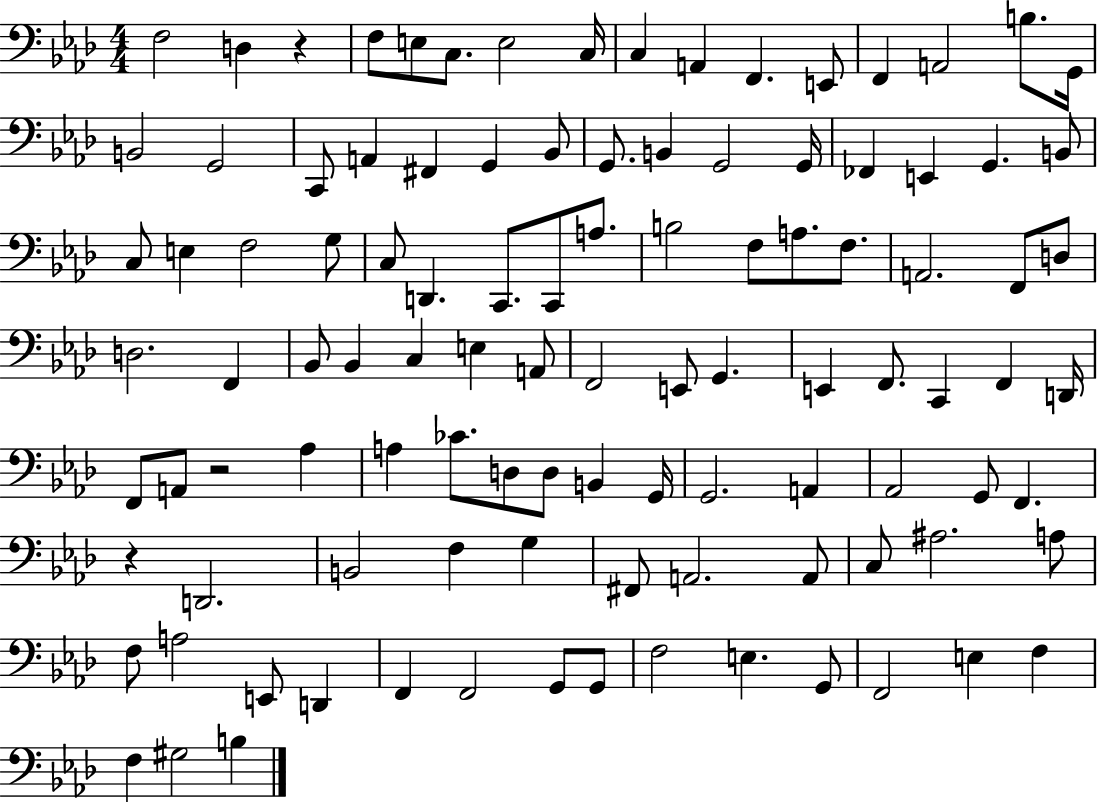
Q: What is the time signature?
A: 4/4